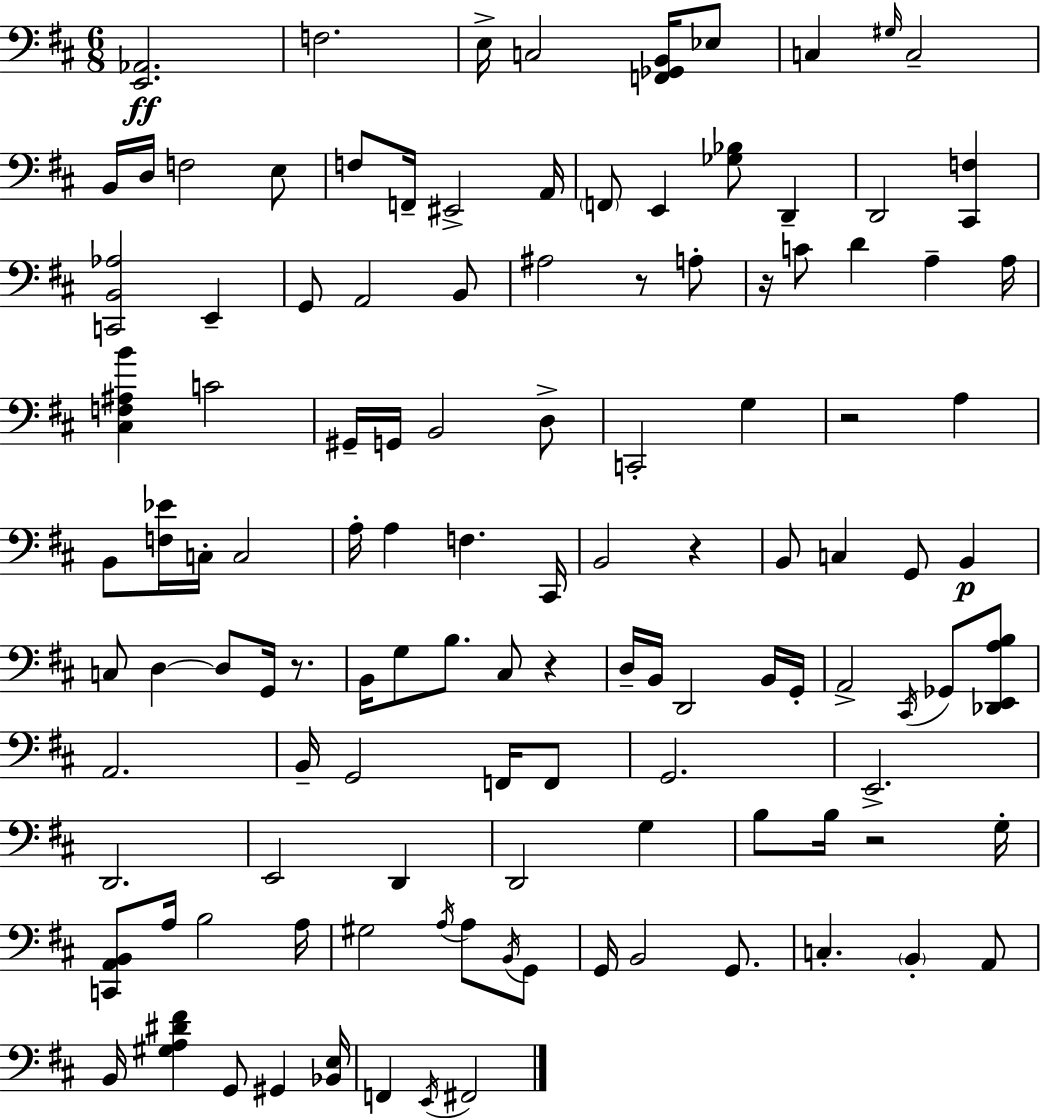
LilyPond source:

{
  \clef bass
  \numericTimeSignature
  \time 6/8
  \key d \major
  <e, aes,>2.\ff | f2. | e16-> c2 <f, ges, b,>16 ees8 | c4 \grace { gis16 } c2-- | \break b,16 d16 f2 e8 | f8 f,16-- eis,2-> a,16 | \parenthesize f,8 e,4 <ges bes>8 d,4-- | d,2 <cis, f>4 | \break <c, b, aes>2 e,4-- | g,8 a,2 b,8 | ais2 r8 a8-. | r16 c'8 d'4 a4-- a16 | \break <cis f ais b'>4 c'2 | gis,16-- g,16 b,2 d8-> | c,2-. g4 | r2 a4 | \break b,8 <f ees'>16 c16-. c2 | a16-. a4 f4. cis,16 | b,2 r4 | b,8 c4 g,8 b,4\p | \break c8 d4~ d8 g,16 r8. | b,16 g8 b8. cis8 r4 | d16-- b,16 d,2 b,16 g,16-. | a,2-> \acciaccatura { cis,16 } ges,8 <des, e, a b>8 | \break a,2. | b,16-- g,2 f,16 f,8 | g,2. | e,2.-> | \break d,2. | e,2 d,4 | d,2 g4 | b8 b16 r2 g16-. | \break <c, a, b,>8 a16 b2 a16 | gis2 \acciaccatura { a16 } a8 \acciaccatura { b,16 } g,8 | g,16 b,2 g,8. | c4.-. \parenthesize b,4-. a,8 | \break b,16 <gis a dis' fis'>4 g,8 gis,4 <bes, e>16 | f,4 \acciaccatura { e,16 } fis,2 | \bar "|."
}